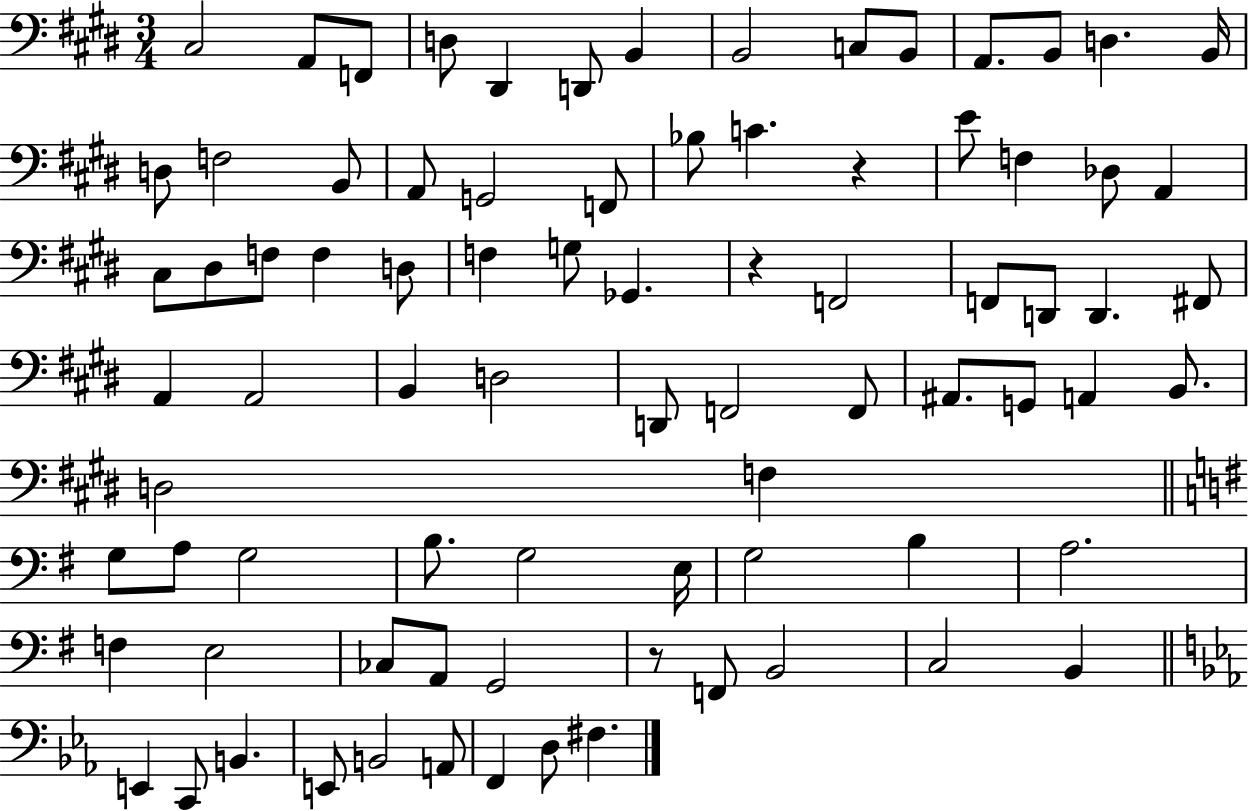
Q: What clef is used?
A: bass